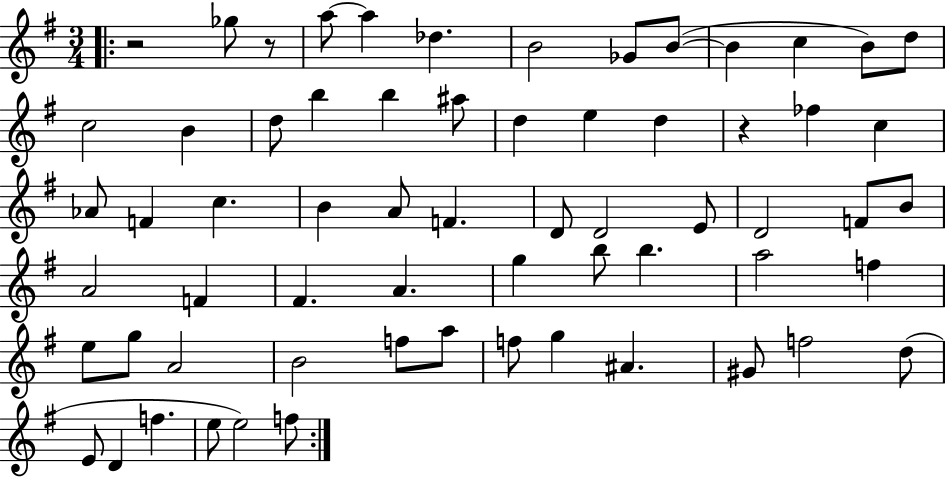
{
  \clef treble
  \numericTimeSignature
  \time 3/4
  \key g \major
  \repeat volta 2 { \bar ".|:" r2 ges''8 r8 | a''8~ a''4 des''4. | b'2 ges'8 b'8~( | b'4 c''4 b'8) d''8 | \break c''2 b'4 | d''8 b''4 b''4 ais''8 | d''4 e''4 d''4 | r4 fes''4 c''4 | \break aes'8 f'4 c''4. | b'4 a'8 f'4. | d'8 d'2 e'8 | d'2 f'8 b'8 | \break a'2 f'4 | fis'4. a'4. | g''4 b''8 b''4. | a''2 f''4 | \break e''8 g''8 a'2 | b'2 f''8 a''8 | f''8 g''4 ais'4. | gis'8 f''2 d''8( | \break e'8 d'4 f''4. | e''8 e''2) f''8 | }
}